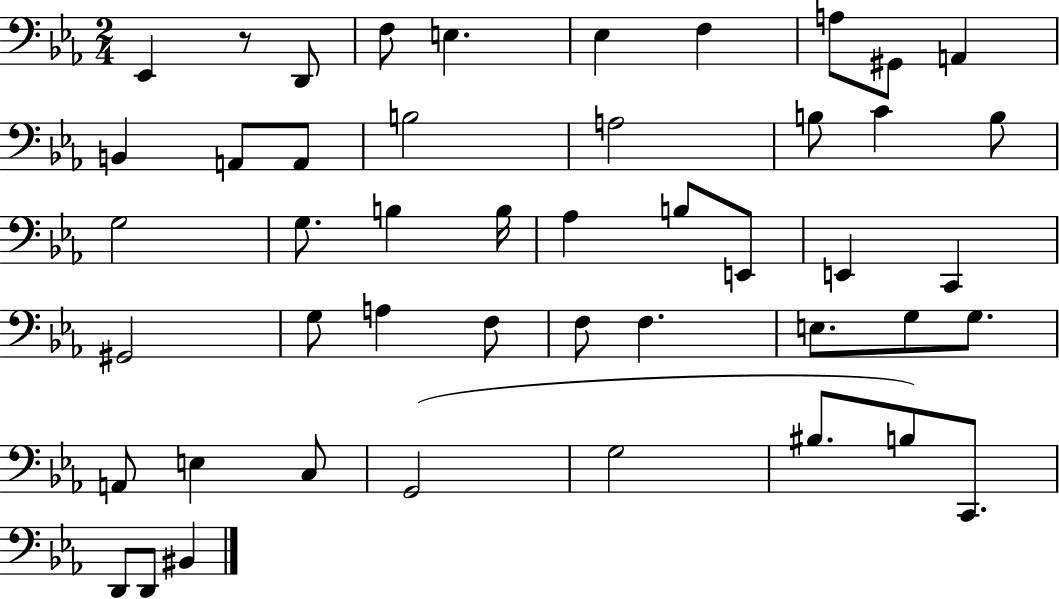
X:1
T:
M:2/4
L:1/8
K:Eb clef=bass
E,,2 z D,, | F, =E,3 | E,2 F,2 | =A, ^G,, =A,,2 |
=B,,2 =A,, =A,, | =B,4 | =A,4 | =B, C2 =B, |
G,4 | G,3/2 =B,2 =B,/2 | A,2 =B, =E,, | =E,,2 C,,2 |
^G,,4 | G, =A,2 F, | F, F,3 | =E,3/2 G, G,3/2 |
=A,, =E,2 C, | (G,,4 | G,4 | ^B,3/2 =B,) C,,3/2 |
D,, D,, ^B,,2 |]